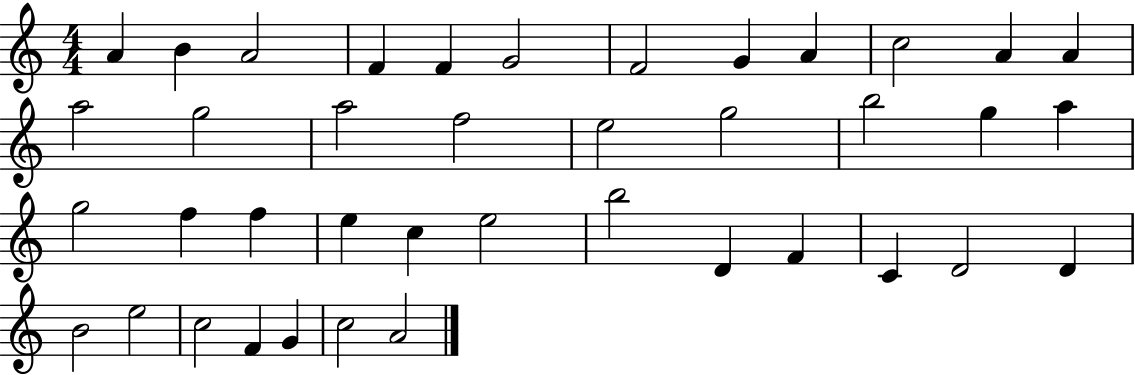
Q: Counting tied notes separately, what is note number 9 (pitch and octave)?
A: A4